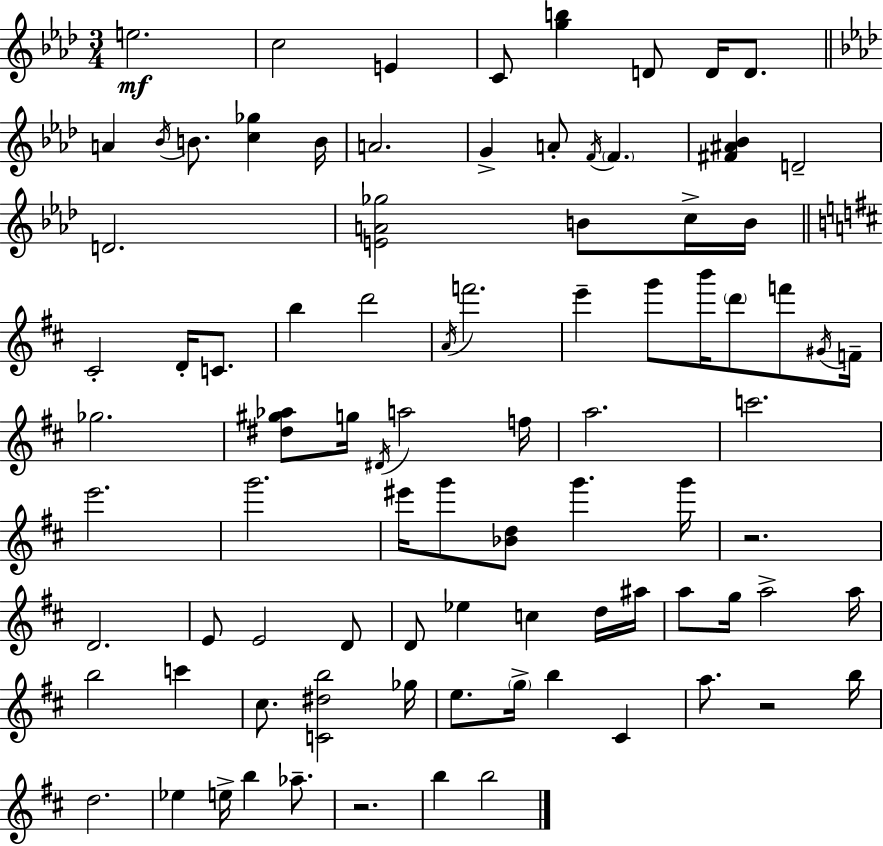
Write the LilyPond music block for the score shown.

{
  \clef treble
  \numericTimeSignature
  \time 3/4
  \key f \minor
  e''2.\mf | c''2 e'4 | c'8 <g'' b''>4 d'8 d'16 d'8. | \bar "||" \break \key f \minor a'4 \acciaccatura { bes'16 } b'8. <c'' ges''>4 b'16 | a'2. | g'4-> a'8-. \acciaccatura { f'16 } \parenthesize f'4. | <fis' ais' bes'>4 d'2-- | \break d'2. | <e' a' ges''>2 b'8 c''16-> b'16 | \bar "||" \break \key d \major cis'2-. d'16-. c'8. | b''4 d'''2 | \acciaccatura { a'16 } f'''2. | e'''4-- g'''8 b'''16 \parenthesize d'''8 f'''8 \acciaccatura { gis'16 } f'16-- | \break ges''2. | <dis'' gis'' aes''>8 g''16 \acciaccatura { dis'16 } a''2 f''16 | a''2. | c'''2. | \break e'''2. | g'''2. | eis'''16 g'''8 <bes' d''>8 g'''4. g'''16 | r2. | \break d'2. | e'8 e'2 d'8 | d'8 ees''4 c''4 d''16 ais''16 | a''8 g''16 a''2-> a''16 | \break b''2 c'''4 | cis''8. <c' dis'' b''>2 ges''16 | e''8. \parenthesize g''16-> b''4 cis'4 | a''8. r2 b''16 | \break d''2. | ees''4 e''16-> b''4 aes''8.-- | r2. | b''4 b''2 | \break \bar "|."
}